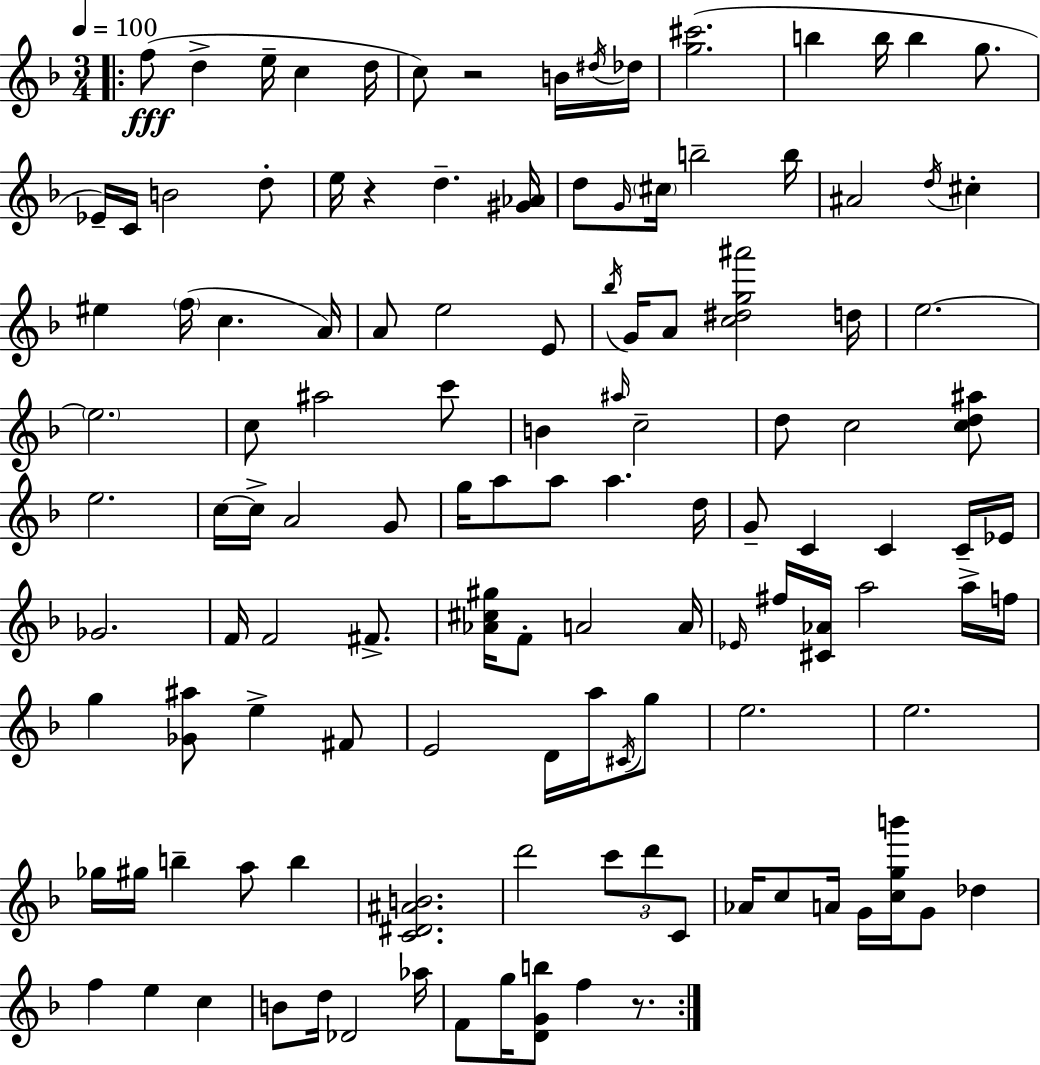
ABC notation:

X:1
T:
M:3/4
L:1/8
Q:1/4=100
K:F
|: (!fff!f !accent!d2 !tenuto!e/2 c2 d/2 | c) z4 =B/2 {/^d/2} _d/2 | ([g^c']6 | =b2 =b/2 =b2 g3/2 |
!tenuto!_E/2) C/2 =B4 .d | e/2 z2 !tenuto!d3 [^G_A]/2 | d {G/2} ^c/2 !tenuto!=b4 =b/2 | ^A4 {/d/2} .^c2 |
^e2 (f/2 c3 A/2) | A e4 E | {/b/2} G/2 A [c^dg^a']4 =d/2 | e6- |
e6 | c ^a4 c' | =B2 {^a/2} !tenuto!c4 | d c4 [cd^a] |
e6 | c/2- !accent!c/2 A4 G | g/2 a a a3 d/2 | !tenuto!G C2 C2 !tenuto!C/2 _E/2 |
_G6 | F/2 F4 !accent!^F3/2 | [_A^c^g]/2 .F =A4 =A/2 | {_E/2} ^f/2 [^C_A]/2 =a4 !accent!=a/2 =f/2 |
g2 [_G^a] !accent!e2 ^F | E4 D/2 a/2 {/^C/2} g | e6 | e6 |
_g/2 ^g/2 !tenuto!=b2 a =b2 | [C^D^A=B]6 | d'4 (3c' d' C | _A/2 c =A/2 G/2 [cg=b']/2 G _d2 |
f2 e2 c2 | =B d/2 _D4 _a/2 | F g/2 [DG=b] f2 z3/2 :|